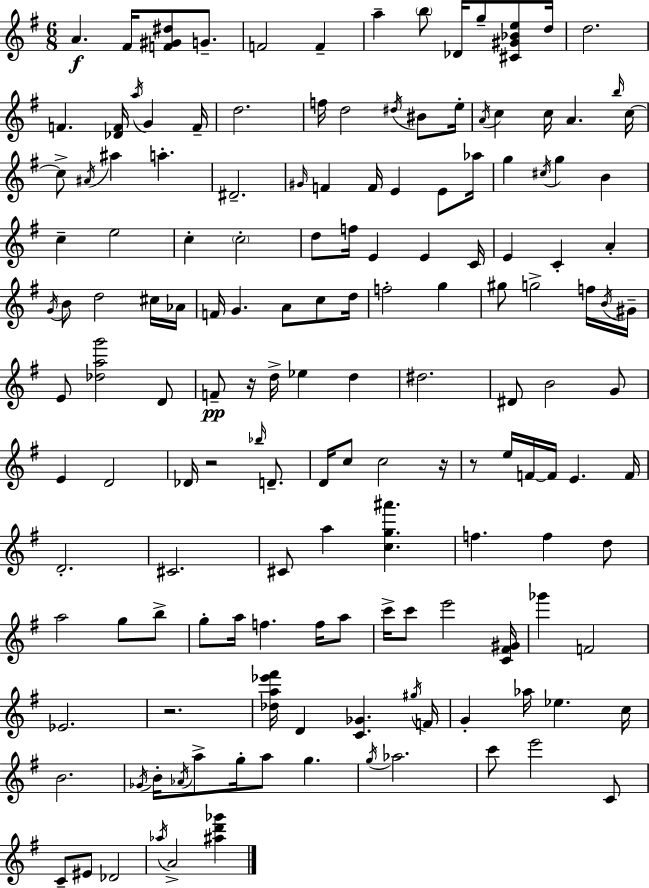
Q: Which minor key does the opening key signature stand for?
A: E minor